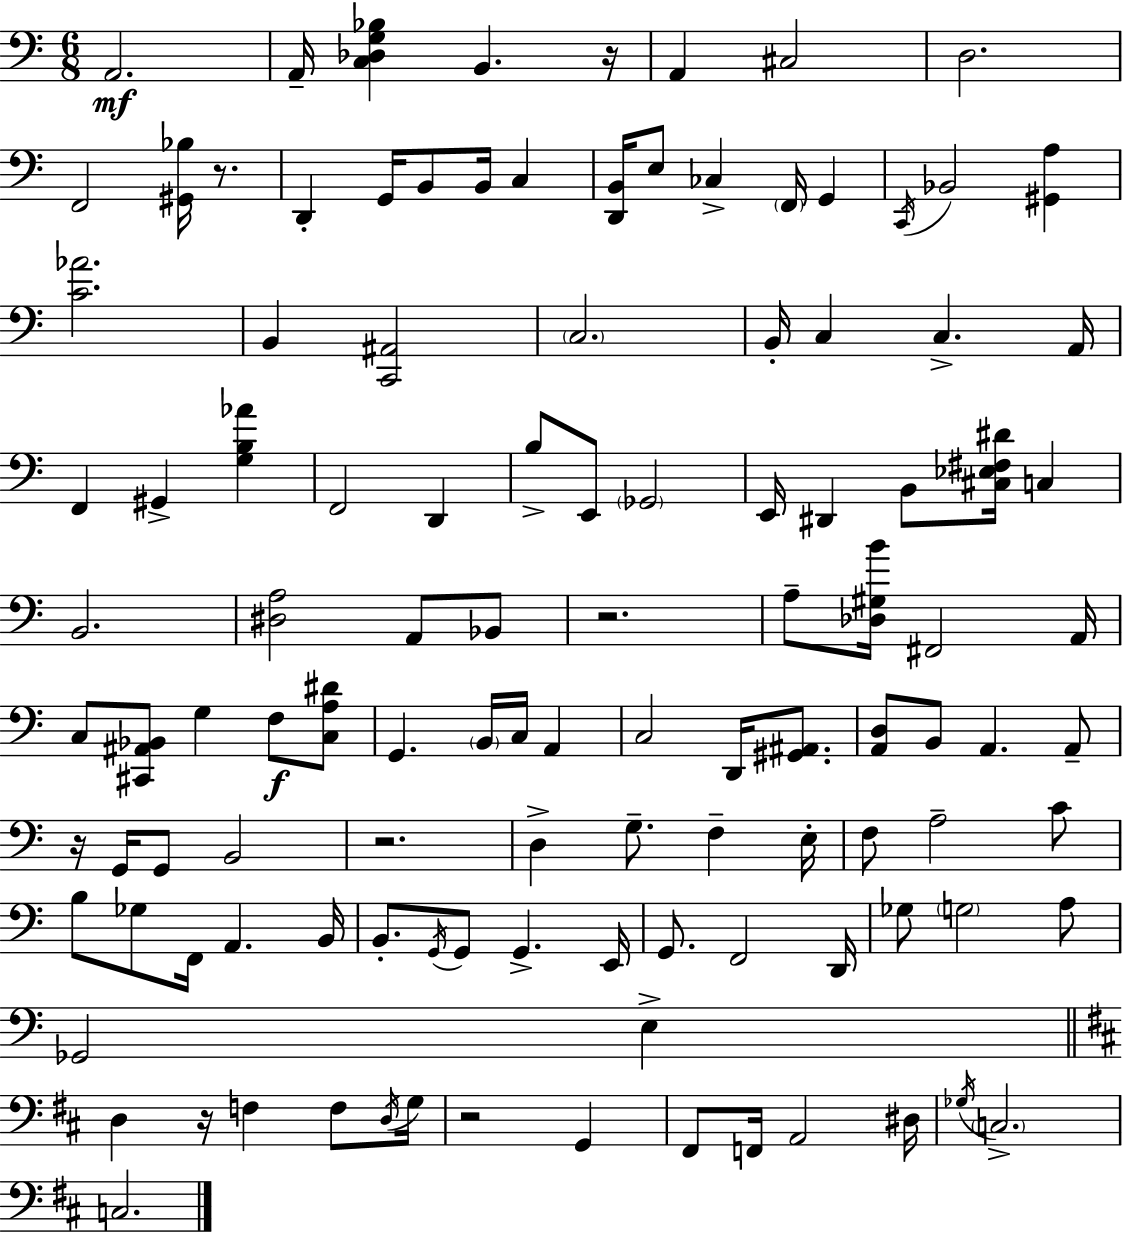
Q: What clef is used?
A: bass